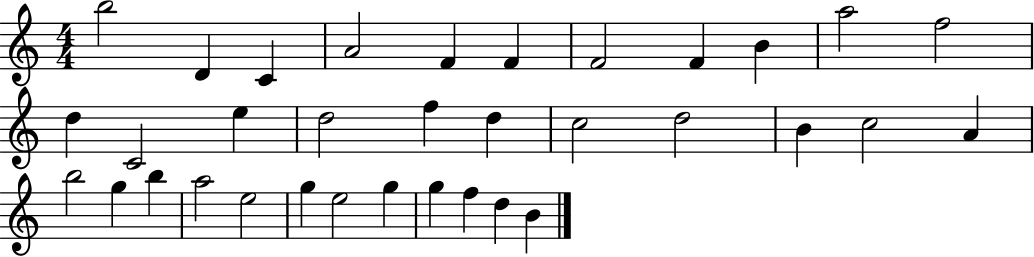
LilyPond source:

{
  \clef treble
  \numericTimeSignature
  \time 4/4
  \key c \major
  b''2 d'4 c'4 | a'2 f'4 f'4 | f'2 f'4 b'4 | a''2 f''2 | \break d''4 c'2 e''4 | d''2 f''4 d''4 | c''2 d''2 | b'4 c''2 a'4 | \break b''2 g''4 b''4 | a''2 e''2 | g''4 e''2 g''4 | g''4 f''4 d''4 b'4 | \break \bar "|."
}